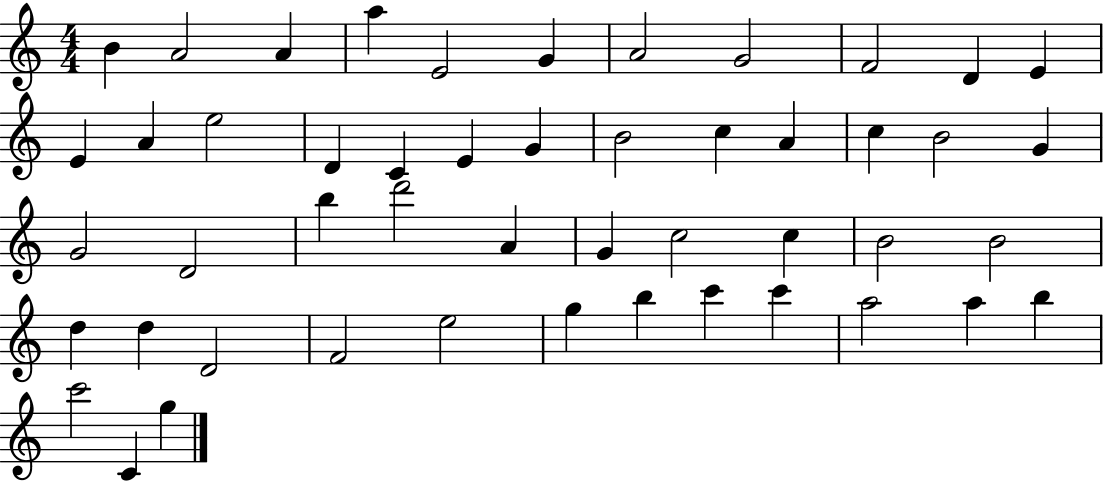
B4/q A4/h A4/q A5/q E4/h G4/q A4/h G4/h F4/h D4/q E4/q E4/q A4/q E5/h D4/q C4/q E4/q G4/q B4/h C5/q A4/q C5/q B4/h G4/q G4/h D4/h B5/q D6/h A4/q G4/q C5/h C5/q B4/h B4/h D5/q D5/q D4/h F4/h E5/h G5/q B5/q C6/q C6/q A5/h A5/q B5/q C6/h C4/q G5/q